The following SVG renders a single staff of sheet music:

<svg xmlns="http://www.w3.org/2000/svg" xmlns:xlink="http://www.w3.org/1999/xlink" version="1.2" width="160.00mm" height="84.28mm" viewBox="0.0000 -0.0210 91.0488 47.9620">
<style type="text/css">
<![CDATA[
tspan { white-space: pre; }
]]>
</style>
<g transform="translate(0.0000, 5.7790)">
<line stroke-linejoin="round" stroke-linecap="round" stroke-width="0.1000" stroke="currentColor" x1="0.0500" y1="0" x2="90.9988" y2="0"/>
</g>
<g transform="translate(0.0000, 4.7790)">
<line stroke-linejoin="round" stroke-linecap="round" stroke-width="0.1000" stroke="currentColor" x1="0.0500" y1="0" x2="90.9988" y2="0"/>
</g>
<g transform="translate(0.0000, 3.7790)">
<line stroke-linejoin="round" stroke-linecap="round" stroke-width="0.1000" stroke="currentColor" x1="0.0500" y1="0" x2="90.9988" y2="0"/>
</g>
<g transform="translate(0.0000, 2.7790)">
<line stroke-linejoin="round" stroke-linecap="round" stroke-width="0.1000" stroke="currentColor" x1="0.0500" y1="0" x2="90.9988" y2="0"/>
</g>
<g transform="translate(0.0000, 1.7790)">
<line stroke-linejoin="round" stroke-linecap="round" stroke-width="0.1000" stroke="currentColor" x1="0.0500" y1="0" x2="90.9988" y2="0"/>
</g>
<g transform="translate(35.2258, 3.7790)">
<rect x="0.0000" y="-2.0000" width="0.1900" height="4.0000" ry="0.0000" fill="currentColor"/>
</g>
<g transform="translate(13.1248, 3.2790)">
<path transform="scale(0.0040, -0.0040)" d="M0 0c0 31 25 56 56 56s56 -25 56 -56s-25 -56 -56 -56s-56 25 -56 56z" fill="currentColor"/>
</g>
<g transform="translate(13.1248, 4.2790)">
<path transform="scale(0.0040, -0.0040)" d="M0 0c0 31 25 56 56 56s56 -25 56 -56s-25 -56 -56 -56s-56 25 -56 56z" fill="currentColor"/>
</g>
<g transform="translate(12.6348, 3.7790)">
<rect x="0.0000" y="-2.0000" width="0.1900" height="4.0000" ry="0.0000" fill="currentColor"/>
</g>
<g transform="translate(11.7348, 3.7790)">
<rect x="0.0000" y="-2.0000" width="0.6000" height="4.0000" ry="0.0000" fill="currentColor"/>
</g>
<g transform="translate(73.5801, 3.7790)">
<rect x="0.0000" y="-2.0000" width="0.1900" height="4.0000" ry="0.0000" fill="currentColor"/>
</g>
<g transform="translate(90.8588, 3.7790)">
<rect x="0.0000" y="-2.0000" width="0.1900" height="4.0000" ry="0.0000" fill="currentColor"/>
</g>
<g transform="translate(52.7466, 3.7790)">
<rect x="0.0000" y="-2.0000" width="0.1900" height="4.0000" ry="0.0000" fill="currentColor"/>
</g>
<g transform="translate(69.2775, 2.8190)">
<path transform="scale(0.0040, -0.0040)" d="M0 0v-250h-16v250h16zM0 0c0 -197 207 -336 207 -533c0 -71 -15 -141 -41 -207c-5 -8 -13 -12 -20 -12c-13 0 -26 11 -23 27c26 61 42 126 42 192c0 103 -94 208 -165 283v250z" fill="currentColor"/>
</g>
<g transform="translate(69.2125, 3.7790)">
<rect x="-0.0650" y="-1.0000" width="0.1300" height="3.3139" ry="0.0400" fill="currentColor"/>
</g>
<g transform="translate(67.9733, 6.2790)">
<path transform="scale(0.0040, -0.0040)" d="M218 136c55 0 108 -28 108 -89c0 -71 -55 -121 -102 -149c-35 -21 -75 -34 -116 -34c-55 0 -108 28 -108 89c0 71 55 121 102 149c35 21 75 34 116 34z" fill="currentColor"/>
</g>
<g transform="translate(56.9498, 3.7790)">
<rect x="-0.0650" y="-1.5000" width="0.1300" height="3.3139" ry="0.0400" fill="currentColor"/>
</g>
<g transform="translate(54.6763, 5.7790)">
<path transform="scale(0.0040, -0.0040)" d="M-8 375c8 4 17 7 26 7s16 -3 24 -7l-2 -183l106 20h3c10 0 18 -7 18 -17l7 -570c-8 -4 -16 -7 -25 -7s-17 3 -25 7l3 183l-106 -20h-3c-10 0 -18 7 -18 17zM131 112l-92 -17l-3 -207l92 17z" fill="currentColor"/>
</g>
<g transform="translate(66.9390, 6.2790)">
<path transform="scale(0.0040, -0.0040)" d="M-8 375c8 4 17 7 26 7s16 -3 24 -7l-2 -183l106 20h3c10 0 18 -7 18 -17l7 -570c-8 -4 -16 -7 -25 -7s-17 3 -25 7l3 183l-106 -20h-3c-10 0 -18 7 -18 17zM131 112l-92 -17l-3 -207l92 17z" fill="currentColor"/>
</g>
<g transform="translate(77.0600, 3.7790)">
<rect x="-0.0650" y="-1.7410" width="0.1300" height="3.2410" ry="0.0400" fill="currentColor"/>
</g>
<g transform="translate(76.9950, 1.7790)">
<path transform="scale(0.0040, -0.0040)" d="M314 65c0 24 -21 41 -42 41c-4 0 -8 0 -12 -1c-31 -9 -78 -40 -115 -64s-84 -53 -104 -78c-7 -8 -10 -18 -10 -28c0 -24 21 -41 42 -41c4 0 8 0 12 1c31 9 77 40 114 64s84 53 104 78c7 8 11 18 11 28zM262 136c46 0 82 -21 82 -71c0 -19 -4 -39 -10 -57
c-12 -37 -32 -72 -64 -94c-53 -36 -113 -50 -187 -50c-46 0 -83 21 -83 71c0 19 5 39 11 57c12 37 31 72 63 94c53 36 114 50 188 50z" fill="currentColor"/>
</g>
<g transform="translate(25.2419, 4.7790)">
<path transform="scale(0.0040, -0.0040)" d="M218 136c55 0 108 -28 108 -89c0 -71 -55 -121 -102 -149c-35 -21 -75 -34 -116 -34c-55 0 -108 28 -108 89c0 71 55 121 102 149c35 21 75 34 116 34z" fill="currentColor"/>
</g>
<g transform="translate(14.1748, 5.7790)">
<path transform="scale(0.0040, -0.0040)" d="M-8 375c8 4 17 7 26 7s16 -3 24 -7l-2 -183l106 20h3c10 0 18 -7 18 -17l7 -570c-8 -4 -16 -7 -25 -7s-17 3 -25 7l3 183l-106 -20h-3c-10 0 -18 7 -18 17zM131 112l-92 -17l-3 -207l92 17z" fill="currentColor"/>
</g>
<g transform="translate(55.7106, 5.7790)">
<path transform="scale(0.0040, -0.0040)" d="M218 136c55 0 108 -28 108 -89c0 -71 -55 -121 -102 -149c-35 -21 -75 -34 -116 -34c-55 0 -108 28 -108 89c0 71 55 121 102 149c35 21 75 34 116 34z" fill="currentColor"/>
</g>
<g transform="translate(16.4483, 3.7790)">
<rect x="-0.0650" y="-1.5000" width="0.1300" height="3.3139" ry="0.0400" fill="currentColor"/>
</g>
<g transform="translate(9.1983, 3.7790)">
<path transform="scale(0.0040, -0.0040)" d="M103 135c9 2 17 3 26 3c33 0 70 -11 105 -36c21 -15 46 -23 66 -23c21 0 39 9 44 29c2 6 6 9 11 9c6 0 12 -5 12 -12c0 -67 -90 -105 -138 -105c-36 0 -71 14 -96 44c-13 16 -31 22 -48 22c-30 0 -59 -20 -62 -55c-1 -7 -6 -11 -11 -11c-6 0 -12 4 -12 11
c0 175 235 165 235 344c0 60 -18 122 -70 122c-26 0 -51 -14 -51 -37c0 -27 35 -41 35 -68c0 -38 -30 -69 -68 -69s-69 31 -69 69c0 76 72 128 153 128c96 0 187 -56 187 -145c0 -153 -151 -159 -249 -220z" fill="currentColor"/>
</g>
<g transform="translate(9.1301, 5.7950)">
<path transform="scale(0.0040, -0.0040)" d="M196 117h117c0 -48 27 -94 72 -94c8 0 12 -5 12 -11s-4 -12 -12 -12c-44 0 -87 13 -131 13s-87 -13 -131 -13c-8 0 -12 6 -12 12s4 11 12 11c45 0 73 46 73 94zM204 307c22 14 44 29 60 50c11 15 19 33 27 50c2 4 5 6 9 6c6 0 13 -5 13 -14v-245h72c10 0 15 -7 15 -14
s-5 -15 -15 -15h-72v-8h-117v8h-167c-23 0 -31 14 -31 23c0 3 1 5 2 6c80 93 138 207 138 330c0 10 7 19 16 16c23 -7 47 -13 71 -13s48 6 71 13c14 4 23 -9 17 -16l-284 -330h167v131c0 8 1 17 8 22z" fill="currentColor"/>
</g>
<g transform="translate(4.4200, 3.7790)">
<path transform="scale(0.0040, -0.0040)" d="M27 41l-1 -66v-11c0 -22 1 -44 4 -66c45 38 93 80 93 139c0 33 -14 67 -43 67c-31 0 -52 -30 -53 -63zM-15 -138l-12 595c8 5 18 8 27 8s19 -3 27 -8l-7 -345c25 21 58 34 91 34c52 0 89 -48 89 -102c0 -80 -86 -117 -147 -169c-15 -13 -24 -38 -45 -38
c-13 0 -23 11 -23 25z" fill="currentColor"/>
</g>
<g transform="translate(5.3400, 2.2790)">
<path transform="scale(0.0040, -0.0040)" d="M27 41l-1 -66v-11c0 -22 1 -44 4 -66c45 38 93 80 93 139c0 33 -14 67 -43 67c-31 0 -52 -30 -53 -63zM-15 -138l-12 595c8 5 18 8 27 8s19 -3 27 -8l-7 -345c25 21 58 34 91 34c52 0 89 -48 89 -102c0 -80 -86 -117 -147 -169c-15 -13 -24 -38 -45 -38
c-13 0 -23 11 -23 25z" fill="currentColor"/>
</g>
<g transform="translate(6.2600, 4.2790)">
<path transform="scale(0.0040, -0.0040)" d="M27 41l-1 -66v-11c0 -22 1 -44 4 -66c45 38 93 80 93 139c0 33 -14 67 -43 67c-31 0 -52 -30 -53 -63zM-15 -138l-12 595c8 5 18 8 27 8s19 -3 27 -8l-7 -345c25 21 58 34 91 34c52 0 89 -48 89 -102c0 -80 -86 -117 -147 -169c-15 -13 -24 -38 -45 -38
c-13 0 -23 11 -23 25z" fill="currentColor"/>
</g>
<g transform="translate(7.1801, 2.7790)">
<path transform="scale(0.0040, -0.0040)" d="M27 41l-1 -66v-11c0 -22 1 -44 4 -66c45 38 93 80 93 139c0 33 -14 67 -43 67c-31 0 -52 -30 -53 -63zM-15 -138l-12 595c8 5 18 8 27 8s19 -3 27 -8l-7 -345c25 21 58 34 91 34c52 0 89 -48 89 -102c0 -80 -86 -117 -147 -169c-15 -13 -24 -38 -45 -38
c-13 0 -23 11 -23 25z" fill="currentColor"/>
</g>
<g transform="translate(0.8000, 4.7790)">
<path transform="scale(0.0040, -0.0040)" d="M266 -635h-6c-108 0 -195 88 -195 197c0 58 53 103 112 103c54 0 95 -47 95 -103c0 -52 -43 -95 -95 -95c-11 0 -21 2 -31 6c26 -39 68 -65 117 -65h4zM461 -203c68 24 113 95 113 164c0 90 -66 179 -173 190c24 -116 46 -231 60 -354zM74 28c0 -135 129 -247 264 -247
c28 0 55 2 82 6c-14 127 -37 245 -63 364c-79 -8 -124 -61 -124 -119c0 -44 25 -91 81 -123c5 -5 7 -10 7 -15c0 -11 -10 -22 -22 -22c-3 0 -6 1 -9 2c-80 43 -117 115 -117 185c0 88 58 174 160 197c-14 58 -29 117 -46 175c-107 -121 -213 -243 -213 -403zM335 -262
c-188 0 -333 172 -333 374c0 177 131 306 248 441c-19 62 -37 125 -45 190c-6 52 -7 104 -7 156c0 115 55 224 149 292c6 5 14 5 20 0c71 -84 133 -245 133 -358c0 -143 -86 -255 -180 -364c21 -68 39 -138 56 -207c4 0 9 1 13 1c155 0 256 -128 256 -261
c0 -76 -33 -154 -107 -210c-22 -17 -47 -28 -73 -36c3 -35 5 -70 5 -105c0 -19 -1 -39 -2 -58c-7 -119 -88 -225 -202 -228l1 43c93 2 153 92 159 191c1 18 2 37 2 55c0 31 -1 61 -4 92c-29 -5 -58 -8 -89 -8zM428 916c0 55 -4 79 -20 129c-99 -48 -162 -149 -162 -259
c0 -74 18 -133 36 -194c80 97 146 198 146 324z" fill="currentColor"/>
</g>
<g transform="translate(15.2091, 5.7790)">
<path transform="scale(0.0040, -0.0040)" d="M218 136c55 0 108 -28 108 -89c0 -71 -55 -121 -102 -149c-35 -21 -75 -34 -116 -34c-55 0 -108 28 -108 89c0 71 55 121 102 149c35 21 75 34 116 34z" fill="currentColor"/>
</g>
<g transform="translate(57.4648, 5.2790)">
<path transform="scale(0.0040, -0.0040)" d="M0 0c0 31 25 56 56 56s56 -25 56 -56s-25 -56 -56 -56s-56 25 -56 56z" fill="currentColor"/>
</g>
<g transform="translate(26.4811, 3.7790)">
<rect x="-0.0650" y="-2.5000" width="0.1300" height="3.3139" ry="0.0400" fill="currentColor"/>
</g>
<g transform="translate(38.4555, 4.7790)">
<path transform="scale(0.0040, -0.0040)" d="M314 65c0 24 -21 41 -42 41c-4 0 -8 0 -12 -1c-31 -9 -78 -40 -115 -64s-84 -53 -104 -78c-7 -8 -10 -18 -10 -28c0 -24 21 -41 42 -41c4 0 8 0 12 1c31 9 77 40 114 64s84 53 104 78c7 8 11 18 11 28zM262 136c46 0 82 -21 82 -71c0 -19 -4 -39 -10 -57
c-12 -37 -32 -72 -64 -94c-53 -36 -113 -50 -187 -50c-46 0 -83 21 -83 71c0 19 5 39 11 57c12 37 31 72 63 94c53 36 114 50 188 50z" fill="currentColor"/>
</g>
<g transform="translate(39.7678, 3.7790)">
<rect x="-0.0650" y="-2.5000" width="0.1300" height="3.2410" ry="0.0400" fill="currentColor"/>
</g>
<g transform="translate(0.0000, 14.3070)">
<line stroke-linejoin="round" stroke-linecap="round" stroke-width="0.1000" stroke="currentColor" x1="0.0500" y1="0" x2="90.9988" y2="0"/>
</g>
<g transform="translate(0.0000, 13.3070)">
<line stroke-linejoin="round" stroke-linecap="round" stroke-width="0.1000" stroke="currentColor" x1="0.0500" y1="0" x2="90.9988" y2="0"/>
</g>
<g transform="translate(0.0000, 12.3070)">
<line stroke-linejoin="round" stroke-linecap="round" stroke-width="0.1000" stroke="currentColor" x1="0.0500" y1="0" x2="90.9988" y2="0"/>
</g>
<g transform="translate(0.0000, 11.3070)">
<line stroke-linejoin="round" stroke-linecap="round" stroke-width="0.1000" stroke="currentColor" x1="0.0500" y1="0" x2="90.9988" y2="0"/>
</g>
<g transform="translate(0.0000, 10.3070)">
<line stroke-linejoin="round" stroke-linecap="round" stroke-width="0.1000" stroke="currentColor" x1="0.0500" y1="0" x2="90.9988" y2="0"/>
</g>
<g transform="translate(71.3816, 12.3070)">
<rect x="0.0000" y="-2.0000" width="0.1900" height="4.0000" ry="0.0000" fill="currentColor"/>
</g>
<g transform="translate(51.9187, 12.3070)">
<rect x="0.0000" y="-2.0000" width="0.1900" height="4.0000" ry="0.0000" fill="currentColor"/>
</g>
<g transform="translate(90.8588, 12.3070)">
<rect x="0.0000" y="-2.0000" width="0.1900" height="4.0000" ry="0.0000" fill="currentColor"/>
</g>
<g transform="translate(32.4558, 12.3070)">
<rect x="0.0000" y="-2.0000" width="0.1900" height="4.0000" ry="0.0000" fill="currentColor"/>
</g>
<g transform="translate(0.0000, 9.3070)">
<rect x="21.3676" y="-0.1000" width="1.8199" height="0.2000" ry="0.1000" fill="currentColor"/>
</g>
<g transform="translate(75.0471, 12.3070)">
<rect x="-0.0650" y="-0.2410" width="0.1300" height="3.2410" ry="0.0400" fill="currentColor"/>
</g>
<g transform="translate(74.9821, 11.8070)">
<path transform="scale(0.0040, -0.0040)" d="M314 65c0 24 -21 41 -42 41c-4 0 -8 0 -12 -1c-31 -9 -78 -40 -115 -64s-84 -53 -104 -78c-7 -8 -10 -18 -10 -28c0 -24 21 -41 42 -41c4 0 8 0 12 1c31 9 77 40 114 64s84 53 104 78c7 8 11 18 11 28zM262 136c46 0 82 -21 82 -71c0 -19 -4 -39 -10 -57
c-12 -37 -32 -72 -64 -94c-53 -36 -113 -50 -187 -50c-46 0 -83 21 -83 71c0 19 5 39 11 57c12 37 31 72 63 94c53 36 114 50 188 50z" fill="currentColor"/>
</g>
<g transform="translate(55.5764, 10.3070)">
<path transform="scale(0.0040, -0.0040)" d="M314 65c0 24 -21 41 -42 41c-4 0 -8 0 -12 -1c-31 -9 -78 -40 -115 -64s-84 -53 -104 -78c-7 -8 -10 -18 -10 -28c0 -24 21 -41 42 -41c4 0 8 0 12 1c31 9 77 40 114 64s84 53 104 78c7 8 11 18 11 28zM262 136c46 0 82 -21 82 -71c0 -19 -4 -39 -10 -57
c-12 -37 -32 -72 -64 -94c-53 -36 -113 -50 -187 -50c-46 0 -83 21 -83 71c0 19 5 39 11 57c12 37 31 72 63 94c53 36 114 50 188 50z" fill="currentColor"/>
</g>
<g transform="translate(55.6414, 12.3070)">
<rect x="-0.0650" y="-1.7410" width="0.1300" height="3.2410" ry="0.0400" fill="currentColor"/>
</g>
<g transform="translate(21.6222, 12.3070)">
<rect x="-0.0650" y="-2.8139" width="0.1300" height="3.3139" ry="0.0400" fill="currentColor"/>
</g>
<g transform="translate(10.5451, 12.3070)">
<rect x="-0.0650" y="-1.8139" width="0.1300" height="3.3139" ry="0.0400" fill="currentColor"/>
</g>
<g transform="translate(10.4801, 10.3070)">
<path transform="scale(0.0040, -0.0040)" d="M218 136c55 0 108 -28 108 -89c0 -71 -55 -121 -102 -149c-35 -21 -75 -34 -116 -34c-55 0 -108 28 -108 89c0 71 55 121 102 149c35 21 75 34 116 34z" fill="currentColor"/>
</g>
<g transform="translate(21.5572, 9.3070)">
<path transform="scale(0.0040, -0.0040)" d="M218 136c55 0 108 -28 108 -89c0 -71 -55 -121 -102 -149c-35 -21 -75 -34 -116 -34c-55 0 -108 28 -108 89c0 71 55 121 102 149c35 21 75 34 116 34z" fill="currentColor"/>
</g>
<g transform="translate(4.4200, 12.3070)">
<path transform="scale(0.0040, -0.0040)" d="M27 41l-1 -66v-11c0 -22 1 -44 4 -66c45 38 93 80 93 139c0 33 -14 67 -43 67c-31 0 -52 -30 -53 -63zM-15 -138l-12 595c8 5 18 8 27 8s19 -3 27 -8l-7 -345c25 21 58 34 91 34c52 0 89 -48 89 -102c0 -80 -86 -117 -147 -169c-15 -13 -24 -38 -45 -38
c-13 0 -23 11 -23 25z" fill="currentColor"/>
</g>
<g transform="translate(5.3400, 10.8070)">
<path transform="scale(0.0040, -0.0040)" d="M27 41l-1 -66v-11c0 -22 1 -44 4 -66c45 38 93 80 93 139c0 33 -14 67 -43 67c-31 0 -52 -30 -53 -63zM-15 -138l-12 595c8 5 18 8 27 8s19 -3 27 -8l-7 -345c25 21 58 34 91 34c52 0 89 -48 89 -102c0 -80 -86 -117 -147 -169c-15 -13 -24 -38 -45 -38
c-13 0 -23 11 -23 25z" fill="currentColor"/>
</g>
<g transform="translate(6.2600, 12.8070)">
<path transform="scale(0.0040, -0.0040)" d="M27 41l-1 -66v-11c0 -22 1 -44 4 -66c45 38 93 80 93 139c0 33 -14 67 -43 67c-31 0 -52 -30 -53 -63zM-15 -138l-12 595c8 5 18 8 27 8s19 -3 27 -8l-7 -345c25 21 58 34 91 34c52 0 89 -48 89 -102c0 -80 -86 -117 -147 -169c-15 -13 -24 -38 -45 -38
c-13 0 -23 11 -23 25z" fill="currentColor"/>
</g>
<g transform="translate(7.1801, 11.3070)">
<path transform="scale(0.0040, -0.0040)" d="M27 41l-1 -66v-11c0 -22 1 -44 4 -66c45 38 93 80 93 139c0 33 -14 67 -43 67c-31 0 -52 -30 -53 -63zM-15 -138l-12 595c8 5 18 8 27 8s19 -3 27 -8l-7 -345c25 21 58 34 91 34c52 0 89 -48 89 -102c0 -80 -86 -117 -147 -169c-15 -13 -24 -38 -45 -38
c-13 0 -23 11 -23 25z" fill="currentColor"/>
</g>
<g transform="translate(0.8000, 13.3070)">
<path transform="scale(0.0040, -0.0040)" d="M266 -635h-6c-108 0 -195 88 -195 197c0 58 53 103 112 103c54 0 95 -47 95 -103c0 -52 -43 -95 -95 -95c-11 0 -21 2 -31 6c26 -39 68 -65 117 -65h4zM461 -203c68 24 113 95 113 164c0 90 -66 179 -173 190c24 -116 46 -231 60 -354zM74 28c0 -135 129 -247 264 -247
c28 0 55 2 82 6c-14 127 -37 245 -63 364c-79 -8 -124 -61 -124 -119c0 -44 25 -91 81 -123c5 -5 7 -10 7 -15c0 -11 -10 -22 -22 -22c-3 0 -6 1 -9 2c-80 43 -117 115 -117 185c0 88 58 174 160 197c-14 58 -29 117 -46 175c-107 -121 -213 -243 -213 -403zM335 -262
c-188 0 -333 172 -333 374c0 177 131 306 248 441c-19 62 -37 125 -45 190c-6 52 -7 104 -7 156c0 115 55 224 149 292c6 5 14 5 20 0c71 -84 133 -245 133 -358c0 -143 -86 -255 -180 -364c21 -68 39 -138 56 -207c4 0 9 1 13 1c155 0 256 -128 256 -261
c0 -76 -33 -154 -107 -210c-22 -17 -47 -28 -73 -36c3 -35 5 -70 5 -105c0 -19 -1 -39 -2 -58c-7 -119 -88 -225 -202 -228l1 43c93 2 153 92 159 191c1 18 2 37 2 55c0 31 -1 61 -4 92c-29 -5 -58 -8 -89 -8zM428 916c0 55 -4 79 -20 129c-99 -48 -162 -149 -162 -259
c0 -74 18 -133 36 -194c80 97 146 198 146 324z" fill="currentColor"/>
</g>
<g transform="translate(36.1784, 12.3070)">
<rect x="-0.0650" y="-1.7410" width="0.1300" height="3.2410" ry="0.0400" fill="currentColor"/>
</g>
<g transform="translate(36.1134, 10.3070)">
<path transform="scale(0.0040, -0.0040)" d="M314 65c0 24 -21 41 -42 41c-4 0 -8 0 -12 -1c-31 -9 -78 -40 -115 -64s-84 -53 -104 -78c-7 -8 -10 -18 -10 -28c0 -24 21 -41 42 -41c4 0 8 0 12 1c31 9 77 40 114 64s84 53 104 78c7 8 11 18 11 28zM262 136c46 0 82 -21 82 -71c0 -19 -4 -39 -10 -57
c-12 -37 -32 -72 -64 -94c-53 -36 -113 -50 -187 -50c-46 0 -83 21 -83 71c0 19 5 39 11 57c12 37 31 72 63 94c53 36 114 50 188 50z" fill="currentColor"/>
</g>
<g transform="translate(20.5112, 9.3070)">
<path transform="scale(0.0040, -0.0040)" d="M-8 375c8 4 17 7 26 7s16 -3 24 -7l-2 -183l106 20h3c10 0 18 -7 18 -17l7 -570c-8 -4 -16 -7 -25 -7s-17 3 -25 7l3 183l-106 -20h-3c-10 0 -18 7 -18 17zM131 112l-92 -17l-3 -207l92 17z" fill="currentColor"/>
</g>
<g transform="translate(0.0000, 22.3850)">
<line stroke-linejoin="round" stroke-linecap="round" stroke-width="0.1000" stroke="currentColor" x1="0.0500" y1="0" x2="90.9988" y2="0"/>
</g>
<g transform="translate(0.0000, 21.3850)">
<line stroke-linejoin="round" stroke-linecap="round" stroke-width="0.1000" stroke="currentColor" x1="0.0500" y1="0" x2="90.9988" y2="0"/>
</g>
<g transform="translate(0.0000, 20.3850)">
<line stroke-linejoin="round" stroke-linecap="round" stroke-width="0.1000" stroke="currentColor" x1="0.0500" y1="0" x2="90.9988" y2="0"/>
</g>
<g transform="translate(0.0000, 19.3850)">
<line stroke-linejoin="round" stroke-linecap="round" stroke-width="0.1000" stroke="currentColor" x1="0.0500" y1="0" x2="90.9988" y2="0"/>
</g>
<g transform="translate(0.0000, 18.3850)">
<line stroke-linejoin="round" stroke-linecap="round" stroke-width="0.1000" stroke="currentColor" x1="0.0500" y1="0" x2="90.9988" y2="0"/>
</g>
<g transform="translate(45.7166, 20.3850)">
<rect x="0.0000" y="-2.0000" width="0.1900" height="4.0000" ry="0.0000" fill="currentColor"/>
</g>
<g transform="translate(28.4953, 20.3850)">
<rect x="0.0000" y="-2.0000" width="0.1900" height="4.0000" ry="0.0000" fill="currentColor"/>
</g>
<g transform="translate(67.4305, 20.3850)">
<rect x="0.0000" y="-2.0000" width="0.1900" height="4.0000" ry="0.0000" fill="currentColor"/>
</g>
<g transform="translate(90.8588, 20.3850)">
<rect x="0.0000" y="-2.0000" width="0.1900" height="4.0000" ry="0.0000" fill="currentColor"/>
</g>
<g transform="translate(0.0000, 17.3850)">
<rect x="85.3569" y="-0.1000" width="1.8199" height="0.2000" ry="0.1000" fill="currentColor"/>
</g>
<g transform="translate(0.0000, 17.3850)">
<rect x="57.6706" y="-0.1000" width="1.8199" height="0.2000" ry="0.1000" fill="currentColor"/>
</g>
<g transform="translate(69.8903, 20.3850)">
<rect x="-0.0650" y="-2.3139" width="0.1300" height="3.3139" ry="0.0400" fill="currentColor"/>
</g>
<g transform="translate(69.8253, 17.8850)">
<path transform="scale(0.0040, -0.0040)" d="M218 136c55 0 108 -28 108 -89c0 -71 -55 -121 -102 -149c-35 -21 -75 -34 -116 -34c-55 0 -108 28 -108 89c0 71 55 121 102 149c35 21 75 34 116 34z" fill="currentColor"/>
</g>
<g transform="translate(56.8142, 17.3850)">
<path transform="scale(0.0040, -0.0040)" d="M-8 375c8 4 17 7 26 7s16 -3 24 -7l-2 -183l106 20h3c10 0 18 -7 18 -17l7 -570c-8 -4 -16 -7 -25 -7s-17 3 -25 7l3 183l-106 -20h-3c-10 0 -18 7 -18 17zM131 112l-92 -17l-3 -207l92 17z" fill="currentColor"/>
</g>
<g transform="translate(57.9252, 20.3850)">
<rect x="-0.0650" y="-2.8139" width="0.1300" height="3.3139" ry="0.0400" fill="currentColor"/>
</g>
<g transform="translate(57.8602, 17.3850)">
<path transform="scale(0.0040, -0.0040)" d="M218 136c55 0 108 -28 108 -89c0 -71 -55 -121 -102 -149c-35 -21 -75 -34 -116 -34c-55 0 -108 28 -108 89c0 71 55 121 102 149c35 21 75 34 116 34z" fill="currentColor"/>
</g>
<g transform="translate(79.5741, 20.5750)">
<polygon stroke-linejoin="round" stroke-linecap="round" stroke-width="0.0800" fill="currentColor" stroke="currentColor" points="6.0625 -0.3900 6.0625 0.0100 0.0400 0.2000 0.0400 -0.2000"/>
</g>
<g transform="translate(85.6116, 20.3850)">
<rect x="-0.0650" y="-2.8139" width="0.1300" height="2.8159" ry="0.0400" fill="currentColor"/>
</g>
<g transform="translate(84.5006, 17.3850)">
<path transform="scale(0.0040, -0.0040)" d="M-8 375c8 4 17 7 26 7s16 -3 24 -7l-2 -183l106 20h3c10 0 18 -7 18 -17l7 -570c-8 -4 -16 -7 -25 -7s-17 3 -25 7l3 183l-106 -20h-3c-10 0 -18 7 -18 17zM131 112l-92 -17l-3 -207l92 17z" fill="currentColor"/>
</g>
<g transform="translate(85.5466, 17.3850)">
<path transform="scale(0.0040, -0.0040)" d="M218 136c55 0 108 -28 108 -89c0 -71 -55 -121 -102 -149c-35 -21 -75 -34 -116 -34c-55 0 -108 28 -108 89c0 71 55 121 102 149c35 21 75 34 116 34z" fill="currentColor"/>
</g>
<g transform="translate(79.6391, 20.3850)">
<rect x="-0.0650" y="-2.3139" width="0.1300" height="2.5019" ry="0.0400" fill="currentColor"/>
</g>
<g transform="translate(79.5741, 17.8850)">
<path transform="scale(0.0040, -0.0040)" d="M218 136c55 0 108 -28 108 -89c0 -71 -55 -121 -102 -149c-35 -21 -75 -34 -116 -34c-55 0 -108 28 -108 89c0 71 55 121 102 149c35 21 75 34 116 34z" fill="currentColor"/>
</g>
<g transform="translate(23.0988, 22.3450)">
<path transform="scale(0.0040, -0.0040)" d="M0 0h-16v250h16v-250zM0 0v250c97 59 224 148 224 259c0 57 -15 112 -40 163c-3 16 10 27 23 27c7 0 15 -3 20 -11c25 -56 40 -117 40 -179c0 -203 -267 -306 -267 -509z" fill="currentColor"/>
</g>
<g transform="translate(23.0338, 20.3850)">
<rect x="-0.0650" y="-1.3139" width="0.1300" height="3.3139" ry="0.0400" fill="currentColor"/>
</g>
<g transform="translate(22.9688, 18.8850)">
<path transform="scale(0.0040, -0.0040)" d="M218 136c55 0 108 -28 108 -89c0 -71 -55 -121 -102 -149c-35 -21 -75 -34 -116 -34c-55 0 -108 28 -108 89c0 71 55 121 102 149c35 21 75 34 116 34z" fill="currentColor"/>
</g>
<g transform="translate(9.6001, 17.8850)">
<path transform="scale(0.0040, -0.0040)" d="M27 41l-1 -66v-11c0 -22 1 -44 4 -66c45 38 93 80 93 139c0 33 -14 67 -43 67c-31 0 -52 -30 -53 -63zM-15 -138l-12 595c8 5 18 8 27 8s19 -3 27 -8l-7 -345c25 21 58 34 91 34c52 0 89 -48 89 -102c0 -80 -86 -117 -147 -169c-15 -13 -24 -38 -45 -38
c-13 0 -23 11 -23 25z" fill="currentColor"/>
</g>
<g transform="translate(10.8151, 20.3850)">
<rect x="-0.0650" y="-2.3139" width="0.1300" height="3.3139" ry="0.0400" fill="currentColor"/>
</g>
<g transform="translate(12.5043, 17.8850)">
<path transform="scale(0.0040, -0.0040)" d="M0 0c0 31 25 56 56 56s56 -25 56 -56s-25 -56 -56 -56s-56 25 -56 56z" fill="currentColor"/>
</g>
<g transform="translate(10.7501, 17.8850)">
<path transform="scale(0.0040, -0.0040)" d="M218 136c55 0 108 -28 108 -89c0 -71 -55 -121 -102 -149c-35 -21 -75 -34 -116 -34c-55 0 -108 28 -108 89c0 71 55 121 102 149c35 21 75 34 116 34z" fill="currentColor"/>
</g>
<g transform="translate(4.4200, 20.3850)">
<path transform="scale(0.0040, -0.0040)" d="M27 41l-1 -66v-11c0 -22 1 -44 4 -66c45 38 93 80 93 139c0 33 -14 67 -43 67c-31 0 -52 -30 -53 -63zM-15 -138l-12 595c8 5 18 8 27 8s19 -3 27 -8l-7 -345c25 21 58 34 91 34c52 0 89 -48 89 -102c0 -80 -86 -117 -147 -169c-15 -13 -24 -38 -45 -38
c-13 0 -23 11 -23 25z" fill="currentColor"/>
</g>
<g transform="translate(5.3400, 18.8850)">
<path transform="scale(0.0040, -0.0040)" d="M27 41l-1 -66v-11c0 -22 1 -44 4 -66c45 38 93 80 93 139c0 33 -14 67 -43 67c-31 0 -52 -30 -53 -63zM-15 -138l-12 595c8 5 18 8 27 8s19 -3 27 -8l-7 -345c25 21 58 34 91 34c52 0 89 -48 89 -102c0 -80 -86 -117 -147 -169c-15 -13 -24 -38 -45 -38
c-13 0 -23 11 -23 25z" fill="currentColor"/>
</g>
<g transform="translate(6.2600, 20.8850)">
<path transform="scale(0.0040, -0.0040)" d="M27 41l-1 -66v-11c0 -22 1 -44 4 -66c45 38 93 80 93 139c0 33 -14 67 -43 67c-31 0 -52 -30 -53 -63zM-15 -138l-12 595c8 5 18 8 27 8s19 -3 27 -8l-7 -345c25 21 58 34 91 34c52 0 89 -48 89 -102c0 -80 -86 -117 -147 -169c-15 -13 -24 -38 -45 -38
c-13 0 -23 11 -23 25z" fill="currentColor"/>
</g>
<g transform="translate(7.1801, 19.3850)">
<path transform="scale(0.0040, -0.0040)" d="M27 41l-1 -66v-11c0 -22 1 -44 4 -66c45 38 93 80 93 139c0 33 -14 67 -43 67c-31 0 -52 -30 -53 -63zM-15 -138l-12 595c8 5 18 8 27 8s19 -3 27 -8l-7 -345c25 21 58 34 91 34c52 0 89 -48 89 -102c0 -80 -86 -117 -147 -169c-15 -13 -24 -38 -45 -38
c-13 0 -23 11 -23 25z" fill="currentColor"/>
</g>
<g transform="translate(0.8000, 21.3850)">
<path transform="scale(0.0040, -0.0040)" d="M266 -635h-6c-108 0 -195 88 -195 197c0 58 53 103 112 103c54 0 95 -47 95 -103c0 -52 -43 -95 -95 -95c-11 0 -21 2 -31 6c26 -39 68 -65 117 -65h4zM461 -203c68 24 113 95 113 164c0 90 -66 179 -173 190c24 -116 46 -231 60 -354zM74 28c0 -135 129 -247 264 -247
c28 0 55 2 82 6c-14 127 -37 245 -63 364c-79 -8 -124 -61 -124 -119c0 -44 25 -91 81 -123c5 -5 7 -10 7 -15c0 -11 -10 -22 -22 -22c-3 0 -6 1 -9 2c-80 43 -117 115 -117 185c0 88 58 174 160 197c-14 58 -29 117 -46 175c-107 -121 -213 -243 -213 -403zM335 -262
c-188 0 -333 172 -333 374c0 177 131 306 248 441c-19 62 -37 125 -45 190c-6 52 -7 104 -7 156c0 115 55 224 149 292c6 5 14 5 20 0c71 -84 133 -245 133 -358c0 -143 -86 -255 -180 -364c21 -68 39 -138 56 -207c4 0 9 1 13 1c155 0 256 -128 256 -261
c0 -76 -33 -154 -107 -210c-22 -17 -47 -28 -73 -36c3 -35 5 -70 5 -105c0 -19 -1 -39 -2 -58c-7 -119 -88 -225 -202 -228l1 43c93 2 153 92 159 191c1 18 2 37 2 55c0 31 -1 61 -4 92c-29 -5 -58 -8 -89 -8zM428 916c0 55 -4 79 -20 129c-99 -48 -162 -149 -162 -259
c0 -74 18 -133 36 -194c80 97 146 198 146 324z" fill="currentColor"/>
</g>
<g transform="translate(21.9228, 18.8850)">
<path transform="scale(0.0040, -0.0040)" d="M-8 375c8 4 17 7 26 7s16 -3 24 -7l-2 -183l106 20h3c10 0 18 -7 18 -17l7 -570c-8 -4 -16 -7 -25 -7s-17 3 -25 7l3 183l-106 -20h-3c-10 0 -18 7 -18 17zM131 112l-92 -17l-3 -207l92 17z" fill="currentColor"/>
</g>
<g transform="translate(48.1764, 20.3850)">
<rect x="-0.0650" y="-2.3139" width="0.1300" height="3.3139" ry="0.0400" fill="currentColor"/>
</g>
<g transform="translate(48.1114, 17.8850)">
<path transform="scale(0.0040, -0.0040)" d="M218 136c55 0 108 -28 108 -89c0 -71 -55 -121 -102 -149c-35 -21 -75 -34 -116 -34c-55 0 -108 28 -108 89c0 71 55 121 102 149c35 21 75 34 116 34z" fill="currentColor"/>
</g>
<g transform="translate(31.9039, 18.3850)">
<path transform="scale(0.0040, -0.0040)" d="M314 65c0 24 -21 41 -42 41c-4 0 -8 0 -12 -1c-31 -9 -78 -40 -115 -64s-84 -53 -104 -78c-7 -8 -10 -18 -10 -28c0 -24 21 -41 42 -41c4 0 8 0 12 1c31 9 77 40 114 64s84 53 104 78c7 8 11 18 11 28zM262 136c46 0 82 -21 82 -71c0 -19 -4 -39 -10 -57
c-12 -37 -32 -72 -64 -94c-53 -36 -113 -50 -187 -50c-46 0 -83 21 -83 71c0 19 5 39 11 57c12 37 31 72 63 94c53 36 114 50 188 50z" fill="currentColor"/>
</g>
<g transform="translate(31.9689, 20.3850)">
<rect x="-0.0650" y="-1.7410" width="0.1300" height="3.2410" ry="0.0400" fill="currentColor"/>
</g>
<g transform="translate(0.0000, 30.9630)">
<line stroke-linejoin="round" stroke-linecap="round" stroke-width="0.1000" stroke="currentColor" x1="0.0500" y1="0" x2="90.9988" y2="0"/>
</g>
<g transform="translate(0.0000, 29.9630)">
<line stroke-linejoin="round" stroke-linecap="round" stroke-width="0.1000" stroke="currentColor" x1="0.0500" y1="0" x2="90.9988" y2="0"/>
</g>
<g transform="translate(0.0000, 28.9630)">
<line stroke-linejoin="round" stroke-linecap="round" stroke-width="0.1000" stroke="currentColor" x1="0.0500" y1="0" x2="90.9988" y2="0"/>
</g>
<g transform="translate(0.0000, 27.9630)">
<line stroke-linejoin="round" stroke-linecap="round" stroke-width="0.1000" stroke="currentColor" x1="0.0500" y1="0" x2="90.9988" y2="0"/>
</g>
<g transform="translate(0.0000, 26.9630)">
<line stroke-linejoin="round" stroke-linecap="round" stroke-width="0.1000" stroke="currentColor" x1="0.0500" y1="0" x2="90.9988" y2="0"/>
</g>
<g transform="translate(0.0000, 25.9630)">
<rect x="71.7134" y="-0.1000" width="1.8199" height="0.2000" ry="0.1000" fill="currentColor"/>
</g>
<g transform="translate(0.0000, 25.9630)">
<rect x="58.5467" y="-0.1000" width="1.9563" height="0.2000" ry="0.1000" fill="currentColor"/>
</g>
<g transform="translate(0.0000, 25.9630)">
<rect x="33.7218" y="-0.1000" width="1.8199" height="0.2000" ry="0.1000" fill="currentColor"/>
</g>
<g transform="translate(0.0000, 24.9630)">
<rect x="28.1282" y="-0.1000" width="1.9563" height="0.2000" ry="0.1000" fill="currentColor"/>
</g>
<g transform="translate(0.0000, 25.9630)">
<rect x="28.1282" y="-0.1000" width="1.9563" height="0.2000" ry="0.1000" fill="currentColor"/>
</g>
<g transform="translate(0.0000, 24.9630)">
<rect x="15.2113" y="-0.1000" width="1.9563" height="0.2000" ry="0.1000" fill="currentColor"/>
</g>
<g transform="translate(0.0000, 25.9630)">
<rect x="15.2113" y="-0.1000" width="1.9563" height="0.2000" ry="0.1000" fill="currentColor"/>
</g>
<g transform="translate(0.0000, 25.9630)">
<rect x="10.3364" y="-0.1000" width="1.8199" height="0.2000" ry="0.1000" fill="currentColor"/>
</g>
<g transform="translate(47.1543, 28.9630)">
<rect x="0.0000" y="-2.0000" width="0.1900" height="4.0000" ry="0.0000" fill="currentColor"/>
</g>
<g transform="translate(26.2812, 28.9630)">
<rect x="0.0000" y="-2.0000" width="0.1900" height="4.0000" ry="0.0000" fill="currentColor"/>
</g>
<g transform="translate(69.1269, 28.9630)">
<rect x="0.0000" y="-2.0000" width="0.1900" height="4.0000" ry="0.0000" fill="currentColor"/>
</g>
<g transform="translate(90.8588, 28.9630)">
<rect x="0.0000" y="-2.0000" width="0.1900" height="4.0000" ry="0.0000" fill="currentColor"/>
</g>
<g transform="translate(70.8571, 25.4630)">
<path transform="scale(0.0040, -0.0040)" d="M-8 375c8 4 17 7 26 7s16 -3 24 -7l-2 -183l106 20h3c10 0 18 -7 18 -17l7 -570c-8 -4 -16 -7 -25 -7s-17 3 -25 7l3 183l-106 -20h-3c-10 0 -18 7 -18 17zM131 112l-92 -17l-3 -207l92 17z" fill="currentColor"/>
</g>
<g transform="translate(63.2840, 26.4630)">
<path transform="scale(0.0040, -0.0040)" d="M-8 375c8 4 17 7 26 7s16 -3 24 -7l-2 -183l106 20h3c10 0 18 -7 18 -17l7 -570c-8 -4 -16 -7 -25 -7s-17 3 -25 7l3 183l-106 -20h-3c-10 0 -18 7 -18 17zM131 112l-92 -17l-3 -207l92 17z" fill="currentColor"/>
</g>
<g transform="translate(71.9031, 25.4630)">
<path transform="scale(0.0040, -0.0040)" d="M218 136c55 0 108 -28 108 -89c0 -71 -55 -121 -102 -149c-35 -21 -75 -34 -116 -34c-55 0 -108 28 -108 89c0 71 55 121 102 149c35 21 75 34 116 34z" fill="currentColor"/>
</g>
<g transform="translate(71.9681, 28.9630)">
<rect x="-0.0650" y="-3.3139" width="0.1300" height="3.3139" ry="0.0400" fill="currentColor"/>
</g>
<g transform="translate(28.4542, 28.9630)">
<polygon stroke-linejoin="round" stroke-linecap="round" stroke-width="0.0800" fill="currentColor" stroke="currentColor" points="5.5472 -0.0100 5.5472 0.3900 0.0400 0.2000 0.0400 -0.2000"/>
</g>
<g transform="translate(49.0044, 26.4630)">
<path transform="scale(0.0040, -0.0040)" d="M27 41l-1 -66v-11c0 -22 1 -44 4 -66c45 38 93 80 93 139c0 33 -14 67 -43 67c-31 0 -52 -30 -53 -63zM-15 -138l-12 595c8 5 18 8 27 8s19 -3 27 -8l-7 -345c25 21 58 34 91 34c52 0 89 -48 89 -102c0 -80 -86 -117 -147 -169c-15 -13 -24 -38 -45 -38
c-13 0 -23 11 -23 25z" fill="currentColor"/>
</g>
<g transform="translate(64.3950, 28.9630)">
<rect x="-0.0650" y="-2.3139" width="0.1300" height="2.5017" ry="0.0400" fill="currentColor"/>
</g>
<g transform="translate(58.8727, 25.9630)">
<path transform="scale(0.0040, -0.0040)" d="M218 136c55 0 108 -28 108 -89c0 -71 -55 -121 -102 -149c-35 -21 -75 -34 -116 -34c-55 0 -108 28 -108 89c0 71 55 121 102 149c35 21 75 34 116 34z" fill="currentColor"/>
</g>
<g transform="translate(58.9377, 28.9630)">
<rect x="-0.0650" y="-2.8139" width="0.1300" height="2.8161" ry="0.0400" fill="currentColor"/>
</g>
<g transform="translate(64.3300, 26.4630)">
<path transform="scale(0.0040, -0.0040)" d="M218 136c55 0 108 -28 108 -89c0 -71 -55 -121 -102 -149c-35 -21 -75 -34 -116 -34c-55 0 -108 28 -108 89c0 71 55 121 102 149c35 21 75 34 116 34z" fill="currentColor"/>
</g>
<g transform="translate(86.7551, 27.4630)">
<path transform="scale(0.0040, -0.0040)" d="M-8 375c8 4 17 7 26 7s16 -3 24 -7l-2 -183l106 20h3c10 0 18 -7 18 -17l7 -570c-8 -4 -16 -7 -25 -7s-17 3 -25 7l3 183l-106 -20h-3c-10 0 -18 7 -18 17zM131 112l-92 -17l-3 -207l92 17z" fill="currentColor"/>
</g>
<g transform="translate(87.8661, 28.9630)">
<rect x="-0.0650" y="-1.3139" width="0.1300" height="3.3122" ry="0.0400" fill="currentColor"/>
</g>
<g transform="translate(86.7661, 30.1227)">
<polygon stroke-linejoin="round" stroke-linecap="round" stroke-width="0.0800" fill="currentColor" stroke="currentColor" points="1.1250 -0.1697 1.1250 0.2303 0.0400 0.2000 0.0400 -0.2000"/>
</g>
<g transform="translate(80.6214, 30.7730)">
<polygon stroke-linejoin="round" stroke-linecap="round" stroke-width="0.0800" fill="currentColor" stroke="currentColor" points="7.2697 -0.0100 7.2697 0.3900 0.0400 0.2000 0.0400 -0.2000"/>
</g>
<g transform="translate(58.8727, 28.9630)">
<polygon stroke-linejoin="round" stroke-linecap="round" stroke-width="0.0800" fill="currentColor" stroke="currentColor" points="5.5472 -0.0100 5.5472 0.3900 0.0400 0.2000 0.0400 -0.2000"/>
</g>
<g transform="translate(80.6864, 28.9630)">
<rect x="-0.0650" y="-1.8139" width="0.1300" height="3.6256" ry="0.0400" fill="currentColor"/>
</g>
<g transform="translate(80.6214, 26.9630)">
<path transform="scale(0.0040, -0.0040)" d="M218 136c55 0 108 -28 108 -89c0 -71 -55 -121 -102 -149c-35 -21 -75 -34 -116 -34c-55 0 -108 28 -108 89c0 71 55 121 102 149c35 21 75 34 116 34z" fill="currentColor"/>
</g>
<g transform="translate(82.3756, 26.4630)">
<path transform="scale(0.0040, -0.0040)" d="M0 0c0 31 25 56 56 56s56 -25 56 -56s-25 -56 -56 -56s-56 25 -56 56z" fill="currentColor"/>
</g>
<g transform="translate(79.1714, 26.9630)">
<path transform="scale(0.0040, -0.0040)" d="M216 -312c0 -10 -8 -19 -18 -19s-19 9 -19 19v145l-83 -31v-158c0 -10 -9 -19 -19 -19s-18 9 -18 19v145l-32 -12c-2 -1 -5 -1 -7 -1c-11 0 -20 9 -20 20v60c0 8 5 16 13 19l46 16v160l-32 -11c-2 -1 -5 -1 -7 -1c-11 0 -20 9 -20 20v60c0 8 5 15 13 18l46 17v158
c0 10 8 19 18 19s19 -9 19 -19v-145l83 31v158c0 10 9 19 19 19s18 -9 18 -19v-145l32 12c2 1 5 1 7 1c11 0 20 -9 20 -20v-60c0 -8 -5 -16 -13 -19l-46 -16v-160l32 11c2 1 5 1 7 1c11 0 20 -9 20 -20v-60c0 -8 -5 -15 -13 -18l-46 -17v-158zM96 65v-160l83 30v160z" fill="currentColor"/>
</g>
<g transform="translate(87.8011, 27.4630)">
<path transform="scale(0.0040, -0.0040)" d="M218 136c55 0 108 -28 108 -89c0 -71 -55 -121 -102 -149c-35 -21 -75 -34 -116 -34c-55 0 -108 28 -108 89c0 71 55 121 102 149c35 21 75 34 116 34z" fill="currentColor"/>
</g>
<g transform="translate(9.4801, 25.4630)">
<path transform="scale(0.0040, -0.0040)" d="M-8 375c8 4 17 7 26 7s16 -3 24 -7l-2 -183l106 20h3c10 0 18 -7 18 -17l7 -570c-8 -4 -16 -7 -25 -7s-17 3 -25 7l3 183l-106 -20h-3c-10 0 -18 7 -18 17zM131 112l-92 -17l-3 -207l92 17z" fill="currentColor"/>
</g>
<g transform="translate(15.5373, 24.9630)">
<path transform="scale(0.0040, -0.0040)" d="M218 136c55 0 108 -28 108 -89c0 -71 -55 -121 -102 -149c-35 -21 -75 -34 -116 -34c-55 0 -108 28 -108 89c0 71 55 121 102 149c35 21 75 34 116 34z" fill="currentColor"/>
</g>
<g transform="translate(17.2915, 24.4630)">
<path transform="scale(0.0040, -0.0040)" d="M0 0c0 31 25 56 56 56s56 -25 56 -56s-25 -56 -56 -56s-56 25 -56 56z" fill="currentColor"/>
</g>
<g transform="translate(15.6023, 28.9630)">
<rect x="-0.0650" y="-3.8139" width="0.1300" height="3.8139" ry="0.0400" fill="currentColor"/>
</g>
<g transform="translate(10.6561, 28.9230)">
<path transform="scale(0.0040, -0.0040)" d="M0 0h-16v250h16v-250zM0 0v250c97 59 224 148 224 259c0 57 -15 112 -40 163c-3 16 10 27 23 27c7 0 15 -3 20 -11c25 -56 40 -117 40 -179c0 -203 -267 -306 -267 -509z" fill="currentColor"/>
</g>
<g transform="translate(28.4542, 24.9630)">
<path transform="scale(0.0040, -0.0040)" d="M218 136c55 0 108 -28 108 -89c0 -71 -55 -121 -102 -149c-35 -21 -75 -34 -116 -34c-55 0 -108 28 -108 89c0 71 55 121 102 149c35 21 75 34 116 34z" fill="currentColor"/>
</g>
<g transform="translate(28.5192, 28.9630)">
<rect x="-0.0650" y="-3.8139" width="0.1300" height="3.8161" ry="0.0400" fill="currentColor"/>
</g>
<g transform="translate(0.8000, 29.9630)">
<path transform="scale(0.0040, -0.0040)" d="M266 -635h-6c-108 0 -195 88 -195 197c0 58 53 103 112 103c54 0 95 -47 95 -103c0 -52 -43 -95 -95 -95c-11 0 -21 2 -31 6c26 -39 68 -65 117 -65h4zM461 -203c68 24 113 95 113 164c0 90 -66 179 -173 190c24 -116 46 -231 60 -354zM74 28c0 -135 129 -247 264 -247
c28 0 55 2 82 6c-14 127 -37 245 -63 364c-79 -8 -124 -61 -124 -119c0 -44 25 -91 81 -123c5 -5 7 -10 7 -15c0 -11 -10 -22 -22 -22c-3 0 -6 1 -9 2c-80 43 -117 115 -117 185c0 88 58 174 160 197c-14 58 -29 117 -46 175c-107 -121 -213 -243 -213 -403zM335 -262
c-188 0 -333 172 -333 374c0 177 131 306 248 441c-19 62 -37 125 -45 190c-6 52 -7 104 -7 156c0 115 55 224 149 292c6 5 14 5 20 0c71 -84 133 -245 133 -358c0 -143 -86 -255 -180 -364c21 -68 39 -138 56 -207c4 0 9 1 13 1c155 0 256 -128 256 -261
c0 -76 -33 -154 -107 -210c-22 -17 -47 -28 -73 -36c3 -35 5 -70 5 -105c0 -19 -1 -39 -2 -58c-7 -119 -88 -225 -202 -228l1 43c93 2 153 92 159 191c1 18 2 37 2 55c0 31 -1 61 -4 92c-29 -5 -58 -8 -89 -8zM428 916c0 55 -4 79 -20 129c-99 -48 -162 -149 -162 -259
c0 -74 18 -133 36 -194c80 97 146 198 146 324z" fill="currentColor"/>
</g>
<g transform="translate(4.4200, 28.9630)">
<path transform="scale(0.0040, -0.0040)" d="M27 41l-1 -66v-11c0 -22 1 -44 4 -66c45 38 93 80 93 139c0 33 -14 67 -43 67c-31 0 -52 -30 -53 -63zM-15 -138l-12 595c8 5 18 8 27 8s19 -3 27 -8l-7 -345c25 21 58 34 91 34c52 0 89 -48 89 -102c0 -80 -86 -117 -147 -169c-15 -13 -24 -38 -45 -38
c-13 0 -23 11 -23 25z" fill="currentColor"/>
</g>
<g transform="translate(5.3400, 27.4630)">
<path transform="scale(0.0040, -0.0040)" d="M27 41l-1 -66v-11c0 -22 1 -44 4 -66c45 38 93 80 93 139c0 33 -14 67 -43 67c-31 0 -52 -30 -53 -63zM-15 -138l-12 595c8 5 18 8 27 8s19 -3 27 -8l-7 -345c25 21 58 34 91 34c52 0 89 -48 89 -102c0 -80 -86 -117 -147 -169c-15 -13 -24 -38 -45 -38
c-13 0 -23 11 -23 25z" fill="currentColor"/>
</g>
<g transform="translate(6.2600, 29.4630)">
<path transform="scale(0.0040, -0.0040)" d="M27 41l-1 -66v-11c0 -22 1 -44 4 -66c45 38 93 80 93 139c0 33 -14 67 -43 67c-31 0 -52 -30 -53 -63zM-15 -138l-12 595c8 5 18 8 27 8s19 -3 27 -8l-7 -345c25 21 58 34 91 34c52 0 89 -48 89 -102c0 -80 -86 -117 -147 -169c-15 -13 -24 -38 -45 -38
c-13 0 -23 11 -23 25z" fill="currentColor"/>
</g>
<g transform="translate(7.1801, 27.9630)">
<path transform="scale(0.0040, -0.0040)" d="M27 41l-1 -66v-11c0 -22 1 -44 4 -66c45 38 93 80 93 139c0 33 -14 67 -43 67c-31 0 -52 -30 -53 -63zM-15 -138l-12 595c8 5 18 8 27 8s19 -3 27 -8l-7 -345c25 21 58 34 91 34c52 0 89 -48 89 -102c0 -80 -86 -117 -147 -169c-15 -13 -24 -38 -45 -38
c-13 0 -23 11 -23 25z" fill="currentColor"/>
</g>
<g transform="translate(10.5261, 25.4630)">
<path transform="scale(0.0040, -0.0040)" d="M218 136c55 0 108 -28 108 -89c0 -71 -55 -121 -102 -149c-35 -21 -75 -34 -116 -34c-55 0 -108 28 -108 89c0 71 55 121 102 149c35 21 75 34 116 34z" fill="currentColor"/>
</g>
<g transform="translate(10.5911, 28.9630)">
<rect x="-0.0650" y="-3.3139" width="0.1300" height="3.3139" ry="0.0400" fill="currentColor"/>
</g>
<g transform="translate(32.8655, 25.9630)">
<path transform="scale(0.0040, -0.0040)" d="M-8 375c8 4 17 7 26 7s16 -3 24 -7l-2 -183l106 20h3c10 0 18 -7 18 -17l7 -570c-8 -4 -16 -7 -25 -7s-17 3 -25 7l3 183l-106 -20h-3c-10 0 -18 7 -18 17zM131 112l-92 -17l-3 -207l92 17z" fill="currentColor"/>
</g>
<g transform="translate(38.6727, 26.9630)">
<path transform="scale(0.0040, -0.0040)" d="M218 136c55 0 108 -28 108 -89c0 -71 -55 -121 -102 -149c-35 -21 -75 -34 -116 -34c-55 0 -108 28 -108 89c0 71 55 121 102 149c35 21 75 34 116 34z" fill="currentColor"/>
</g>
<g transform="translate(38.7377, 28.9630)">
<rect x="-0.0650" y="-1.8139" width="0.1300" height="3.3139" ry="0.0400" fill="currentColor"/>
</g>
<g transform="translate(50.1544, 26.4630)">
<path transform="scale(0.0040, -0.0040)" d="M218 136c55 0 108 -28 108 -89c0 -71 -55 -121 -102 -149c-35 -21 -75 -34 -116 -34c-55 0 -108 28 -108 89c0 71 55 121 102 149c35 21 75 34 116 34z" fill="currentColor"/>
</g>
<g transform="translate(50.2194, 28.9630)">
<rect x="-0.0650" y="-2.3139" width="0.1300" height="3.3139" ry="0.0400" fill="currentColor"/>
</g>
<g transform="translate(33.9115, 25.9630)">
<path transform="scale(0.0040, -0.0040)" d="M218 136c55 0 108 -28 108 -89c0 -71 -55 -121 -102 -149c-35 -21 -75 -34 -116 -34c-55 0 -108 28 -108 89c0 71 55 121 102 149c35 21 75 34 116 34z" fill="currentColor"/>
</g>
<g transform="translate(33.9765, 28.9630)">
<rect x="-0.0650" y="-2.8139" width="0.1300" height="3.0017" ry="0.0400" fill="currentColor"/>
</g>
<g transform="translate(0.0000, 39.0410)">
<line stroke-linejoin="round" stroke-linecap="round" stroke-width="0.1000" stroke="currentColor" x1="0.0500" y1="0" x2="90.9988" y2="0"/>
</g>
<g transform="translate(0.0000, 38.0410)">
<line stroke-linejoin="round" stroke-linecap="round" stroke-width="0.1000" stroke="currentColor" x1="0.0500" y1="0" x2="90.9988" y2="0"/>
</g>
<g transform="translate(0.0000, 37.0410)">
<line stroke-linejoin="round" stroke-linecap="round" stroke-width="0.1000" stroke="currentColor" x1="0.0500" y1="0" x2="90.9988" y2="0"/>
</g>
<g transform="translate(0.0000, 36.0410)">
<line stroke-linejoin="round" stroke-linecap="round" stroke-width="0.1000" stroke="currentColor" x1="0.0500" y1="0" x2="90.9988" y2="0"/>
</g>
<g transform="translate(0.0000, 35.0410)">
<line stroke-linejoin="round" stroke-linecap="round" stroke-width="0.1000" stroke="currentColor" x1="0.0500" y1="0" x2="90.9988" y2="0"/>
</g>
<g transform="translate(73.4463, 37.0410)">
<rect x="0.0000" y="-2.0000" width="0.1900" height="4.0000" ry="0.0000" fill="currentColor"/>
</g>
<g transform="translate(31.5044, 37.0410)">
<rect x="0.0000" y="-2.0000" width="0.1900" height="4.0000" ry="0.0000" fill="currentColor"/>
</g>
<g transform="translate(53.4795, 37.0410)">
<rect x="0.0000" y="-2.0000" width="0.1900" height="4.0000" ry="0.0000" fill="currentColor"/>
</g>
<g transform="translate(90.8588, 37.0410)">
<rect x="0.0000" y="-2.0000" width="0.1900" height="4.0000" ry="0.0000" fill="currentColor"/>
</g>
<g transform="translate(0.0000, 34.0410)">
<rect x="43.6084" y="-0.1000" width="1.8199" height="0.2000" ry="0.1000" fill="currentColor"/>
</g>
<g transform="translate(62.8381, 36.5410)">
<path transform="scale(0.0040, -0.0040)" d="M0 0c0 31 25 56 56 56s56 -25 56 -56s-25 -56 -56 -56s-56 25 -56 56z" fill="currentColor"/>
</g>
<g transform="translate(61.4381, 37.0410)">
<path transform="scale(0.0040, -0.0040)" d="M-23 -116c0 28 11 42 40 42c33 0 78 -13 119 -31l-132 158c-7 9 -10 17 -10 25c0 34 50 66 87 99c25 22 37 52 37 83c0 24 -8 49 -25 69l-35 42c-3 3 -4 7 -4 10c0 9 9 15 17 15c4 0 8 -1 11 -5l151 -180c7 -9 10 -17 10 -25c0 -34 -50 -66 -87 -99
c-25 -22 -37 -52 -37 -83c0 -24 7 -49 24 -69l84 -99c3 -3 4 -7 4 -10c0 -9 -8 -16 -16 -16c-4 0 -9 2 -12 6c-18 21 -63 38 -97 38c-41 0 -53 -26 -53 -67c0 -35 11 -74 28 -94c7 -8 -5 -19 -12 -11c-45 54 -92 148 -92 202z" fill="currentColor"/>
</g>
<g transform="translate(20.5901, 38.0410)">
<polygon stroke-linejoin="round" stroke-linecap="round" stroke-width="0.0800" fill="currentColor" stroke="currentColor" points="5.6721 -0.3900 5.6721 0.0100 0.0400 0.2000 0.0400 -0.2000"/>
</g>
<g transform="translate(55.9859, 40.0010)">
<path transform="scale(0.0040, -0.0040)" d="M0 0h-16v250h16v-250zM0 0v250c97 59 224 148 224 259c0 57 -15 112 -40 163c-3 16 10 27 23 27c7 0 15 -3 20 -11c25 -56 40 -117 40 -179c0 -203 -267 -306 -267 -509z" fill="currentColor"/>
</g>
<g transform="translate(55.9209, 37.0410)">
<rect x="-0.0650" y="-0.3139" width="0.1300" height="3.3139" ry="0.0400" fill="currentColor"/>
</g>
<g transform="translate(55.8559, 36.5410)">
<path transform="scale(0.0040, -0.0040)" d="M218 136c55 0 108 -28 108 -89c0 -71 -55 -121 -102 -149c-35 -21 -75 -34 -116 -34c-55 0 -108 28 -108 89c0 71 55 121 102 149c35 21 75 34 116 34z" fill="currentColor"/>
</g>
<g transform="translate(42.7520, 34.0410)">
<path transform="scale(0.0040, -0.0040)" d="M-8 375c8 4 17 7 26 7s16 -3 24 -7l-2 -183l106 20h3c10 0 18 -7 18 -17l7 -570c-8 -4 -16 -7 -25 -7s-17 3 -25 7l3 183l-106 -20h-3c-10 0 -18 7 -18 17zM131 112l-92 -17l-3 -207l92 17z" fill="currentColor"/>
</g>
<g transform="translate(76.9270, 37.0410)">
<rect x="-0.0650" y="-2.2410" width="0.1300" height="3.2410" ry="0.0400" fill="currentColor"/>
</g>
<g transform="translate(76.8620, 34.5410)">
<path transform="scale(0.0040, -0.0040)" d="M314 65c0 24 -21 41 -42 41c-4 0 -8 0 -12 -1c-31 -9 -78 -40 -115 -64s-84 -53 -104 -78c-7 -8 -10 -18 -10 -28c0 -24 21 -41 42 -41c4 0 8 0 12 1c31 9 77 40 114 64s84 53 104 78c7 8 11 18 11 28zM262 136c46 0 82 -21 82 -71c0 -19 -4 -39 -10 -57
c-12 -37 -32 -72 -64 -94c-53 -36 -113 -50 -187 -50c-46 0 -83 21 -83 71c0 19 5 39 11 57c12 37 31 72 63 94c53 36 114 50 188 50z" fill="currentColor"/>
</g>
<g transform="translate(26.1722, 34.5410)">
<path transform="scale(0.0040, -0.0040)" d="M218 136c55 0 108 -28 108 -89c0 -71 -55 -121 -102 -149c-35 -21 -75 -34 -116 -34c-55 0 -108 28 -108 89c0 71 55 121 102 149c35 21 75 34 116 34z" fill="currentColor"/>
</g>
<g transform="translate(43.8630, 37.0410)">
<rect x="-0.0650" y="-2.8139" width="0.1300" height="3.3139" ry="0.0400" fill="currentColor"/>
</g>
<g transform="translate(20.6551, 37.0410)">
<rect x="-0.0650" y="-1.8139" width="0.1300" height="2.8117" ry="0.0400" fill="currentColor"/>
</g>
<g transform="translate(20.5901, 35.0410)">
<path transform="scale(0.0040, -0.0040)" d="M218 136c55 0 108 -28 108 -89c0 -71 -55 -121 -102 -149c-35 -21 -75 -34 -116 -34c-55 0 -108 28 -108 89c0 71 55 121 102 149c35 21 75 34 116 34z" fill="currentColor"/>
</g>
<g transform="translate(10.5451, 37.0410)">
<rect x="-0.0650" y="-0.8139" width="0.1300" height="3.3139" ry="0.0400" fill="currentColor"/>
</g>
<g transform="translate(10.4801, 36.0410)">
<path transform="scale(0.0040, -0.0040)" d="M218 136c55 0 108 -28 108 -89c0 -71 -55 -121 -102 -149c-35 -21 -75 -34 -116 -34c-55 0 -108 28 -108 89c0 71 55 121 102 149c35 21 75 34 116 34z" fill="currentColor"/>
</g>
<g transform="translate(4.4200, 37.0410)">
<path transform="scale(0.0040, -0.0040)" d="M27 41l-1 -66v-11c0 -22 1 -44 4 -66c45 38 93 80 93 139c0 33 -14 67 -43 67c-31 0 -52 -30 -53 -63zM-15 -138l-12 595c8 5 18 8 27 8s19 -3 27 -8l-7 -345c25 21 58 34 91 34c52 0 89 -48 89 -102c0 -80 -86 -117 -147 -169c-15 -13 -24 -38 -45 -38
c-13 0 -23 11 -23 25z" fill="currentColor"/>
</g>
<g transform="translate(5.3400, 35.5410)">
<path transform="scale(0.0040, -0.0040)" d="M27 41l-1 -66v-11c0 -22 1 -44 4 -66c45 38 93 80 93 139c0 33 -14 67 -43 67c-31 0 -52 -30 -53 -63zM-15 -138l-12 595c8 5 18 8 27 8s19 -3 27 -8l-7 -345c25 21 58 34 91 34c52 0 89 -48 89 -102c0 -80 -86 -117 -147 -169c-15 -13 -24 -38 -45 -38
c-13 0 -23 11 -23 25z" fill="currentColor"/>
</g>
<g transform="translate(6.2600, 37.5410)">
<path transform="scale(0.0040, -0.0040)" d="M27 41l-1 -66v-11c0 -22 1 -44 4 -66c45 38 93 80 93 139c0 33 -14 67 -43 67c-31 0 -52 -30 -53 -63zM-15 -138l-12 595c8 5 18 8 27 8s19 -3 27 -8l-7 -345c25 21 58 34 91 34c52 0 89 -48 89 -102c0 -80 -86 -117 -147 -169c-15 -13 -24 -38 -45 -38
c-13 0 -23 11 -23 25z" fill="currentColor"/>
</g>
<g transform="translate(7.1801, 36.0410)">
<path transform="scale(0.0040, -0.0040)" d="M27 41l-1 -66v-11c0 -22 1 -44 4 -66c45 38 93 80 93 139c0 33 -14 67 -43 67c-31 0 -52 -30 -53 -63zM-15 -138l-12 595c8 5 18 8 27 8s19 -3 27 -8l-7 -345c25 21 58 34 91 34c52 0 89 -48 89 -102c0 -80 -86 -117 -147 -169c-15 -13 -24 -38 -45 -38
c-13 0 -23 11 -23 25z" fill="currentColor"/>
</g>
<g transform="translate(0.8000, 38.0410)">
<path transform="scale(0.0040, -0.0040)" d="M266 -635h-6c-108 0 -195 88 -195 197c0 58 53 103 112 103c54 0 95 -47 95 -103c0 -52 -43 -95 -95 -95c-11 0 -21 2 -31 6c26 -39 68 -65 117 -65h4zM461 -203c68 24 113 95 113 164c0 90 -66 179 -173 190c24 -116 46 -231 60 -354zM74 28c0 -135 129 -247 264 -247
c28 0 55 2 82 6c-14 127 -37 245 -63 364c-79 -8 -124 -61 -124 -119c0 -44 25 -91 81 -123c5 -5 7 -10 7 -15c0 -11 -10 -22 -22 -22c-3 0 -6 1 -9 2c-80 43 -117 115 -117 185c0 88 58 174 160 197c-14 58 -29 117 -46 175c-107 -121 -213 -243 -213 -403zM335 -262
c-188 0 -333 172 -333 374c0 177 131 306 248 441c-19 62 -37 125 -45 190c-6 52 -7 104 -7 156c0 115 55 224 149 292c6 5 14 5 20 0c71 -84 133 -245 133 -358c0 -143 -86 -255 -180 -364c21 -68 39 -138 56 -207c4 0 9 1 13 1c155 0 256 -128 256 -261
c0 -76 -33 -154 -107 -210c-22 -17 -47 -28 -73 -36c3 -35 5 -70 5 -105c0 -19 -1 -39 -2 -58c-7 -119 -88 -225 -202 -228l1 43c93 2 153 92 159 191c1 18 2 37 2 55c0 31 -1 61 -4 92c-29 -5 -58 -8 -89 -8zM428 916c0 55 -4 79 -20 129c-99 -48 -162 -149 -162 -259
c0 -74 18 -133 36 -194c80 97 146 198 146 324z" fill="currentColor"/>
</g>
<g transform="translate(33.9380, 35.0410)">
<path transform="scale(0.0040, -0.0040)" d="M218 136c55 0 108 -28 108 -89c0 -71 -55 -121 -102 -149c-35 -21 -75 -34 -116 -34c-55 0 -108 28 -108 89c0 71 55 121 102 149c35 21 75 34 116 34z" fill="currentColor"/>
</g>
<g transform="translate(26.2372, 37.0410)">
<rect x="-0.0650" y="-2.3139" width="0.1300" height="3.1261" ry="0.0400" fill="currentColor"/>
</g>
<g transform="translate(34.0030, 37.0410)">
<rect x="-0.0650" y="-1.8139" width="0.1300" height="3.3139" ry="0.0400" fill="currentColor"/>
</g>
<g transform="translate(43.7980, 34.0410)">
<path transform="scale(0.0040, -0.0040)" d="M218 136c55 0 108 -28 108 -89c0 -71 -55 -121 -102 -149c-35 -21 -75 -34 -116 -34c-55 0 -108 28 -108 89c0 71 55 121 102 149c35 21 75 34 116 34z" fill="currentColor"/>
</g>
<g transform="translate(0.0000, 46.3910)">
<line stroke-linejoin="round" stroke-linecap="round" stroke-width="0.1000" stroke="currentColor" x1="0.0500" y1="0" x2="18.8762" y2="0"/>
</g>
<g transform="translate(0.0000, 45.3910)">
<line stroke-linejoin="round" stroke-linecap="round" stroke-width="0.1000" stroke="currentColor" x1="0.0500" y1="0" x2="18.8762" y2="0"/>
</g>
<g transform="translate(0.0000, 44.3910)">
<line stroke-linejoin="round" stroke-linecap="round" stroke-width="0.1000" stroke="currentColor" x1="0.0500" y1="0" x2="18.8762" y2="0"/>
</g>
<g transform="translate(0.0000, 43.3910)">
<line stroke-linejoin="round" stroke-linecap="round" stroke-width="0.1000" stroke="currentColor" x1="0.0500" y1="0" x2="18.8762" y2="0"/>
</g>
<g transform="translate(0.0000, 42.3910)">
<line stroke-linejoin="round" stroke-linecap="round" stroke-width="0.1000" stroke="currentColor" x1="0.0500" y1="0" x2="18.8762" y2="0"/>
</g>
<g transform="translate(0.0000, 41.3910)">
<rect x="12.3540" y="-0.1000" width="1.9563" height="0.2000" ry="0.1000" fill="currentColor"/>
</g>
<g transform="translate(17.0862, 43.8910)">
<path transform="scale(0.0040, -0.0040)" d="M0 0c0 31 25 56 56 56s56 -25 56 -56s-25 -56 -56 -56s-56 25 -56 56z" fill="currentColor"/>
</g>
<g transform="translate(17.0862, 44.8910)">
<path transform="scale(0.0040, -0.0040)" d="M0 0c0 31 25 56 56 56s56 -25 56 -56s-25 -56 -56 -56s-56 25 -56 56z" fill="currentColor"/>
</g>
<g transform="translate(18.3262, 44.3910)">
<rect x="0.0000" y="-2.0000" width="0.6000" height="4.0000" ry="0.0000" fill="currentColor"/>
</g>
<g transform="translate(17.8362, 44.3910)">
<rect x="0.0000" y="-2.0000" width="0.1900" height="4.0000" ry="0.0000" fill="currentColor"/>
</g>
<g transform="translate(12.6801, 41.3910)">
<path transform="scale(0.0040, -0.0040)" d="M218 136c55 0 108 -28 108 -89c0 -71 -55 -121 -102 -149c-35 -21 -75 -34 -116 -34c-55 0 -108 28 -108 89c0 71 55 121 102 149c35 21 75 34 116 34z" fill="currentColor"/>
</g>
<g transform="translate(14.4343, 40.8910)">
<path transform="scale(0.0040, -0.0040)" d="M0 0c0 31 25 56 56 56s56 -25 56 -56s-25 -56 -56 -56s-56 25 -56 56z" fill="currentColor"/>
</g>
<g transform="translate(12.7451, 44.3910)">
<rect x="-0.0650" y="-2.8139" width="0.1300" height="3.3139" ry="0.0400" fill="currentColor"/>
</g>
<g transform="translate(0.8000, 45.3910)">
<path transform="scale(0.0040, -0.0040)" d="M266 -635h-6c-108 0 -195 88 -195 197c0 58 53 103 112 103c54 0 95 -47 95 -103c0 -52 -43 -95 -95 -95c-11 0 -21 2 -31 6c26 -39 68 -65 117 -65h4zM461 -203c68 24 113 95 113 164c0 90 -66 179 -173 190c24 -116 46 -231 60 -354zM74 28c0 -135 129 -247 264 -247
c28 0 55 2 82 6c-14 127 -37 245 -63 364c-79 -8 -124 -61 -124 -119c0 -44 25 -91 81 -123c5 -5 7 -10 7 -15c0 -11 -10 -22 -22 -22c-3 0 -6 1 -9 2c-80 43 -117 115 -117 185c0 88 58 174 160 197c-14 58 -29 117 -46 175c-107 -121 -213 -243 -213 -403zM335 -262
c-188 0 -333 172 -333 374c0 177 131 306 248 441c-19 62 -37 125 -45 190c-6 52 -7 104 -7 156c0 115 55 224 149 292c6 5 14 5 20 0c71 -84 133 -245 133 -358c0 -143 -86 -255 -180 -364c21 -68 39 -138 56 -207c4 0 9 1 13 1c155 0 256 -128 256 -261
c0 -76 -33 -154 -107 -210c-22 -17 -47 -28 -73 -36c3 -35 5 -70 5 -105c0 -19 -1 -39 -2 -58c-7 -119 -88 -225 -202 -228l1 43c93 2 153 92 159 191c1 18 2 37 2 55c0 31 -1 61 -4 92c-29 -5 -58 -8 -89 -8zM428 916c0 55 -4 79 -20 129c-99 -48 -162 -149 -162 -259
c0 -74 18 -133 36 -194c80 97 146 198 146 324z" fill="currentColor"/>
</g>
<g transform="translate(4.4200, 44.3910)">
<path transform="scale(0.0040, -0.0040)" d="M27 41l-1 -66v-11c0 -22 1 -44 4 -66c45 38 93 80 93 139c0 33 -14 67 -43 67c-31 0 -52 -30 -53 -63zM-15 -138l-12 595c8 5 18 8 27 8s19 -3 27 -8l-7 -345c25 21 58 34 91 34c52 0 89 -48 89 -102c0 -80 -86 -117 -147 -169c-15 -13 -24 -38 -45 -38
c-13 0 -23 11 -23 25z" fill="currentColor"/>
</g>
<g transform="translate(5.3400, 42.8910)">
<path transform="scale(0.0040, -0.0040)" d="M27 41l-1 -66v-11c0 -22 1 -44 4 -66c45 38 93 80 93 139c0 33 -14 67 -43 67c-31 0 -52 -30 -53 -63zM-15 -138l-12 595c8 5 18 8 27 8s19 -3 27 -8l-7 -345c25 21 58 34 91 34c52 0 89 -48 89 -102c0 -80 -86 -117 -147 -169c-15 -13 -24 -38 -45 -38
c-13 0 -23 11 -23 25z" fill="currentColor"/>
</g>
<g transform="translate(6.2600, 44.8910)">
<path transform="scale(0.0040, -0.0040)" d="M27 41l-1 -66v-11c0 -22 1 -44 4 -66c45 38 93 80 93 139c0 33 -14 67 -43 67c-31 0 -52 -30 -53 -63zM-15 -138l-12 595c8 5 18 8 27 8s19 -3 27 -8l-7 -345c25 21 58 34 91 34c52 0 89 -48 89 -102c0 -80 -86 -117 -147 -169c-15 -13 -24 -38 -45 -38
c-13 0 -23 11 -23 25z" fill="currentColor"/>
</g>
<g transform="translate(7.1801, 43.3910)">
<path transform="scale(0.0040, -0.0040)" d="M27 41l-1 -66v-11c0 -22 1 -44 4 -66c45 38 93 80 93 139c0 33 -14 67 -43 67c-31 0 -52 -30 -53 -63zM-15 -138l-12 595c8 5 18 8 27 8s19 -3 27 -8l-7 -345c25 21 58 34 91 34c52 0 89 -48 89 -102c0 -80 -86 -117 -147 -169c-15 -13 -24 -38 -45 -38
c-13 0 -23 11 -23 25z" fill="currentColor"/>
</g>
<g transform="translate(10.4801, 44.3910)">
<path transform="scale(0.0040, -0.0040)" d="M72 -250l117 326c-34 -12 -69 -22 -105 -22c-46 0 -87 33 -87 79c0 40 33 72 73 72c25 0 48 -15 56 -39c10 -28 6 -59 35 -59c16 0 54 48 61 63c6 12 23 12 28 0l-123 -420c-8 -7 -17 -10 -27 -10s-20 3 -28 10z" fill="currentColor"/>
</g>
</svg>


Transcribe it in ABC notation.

X:1
T:
M:2/4
L:1/8
K:Ab
|: =E2 G2 | G4 | =E3 =D | f4 |
f2 =a2 | f4 | f4 | c4 |
_g3 =e | f4 | g2 =a2 | g2 g =a |
=b c'3 | c' =a f2 | _g2 a =g | =b2 ^f3/2 =e/2 |
d2 f g | f2 =a2 | c z3 | g4 |
z a3 :|